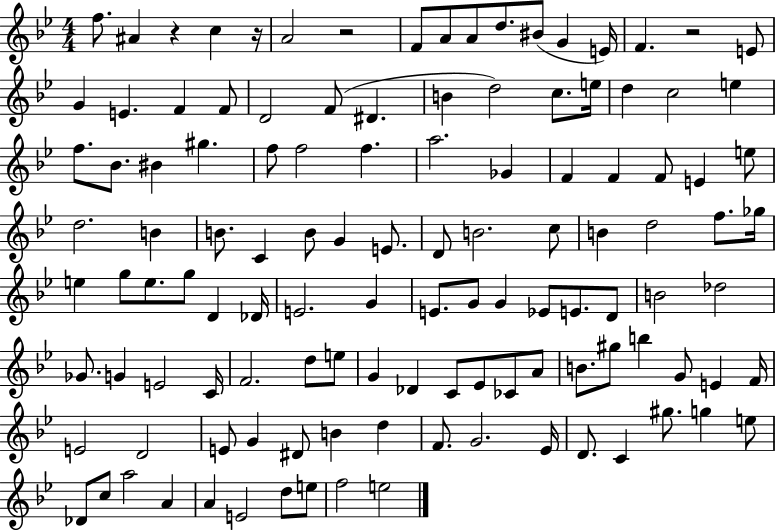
X:1
T:
M:4/4
L:1/8
K:Bb
f3/2 ^A2 z2 c2 z/2 | A4 z4 | F A A d3/2 (^B G2 =E/2) | F3 z4 =E |
G2 =E3 F2 F | D4 (F ^D3 | =B2 d4) c3/2 =e/2 | d2 c4 =e2 |
f3/2 B3/2 ^B2 ^g3 | f f4 f3 | a6 _G2 | F2 F2 F =E2 =e |
d6 =B2 | =B3/2 C2 =B G2 =E3/2 | D =B6 c | =B2 d4 f3/2 _g/2 |
=e2 g =e3/2 g D2 _D/2 | =E6 G2 | =E3/2 G G2 _E =E3/2 D | =B4 _d4 |
_G3/2 =G2 =E4 C/2 | F6 d =e | G2 _D2 C E _C A | =B3/2 ^g =b2 =G =E2 F/2 |
=E4 D4 | =E G2 ^D =B2 =d2 | F3/2 G6 E/2 | D3/2 C2 ^g3/2 =g2 =e |
_D c a4 A2 | A2 =E4 d =e | f4 =e4 |]